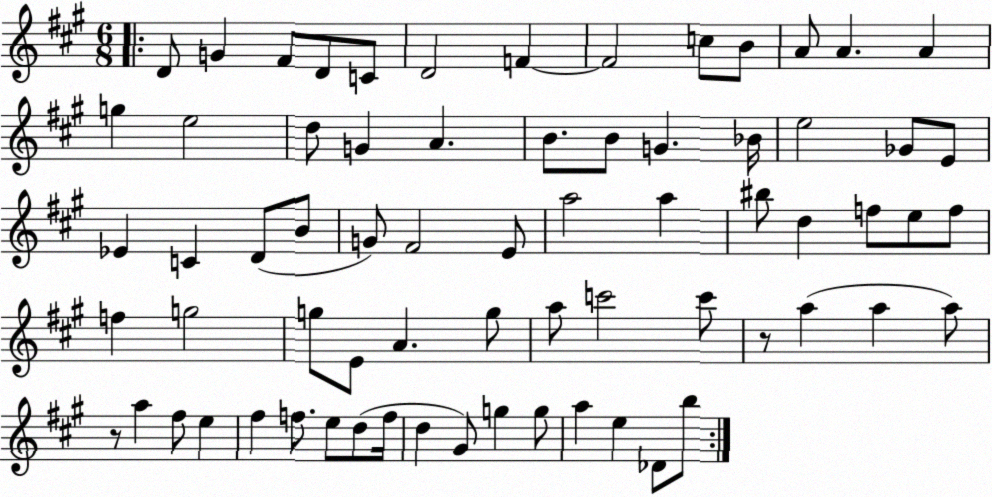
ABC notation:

X:1
T:
M:6/8
L:1/8
K:A
|: D =G2 F D =C | D4 =F2- | =F4 =c B | A A3 A2 |
=g2 e4 | d =G2 A3 | B3/2 B =G3 _B/2 | e4 _G E |
_E2 =C2 (D B | =G) F4 E | a4 a2 | ^b d2 =f e =f |
=f2 =g4 | =g E A3 =g | a =c'4 =c' | z (a2 a2 a) |
z a2 f e2 | f2 =f3/2 e (d =f/2 | d2 G) =g2 =g | a2 e2 _D b :|